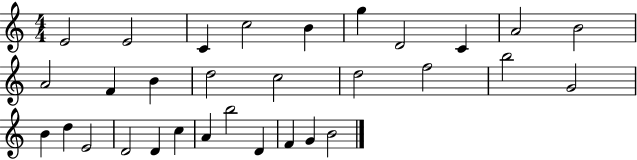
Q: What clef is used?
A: treble